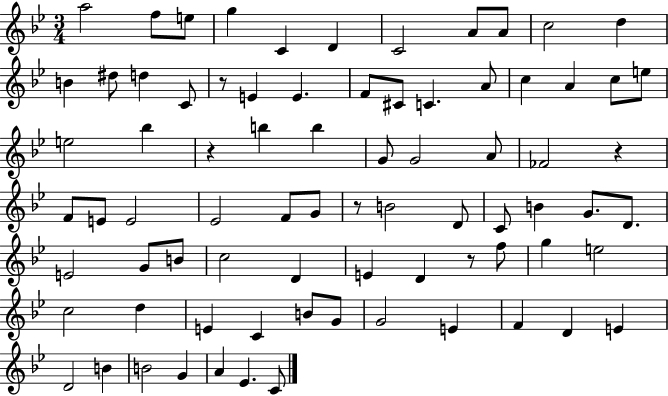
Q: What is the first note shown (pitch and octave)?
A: A5